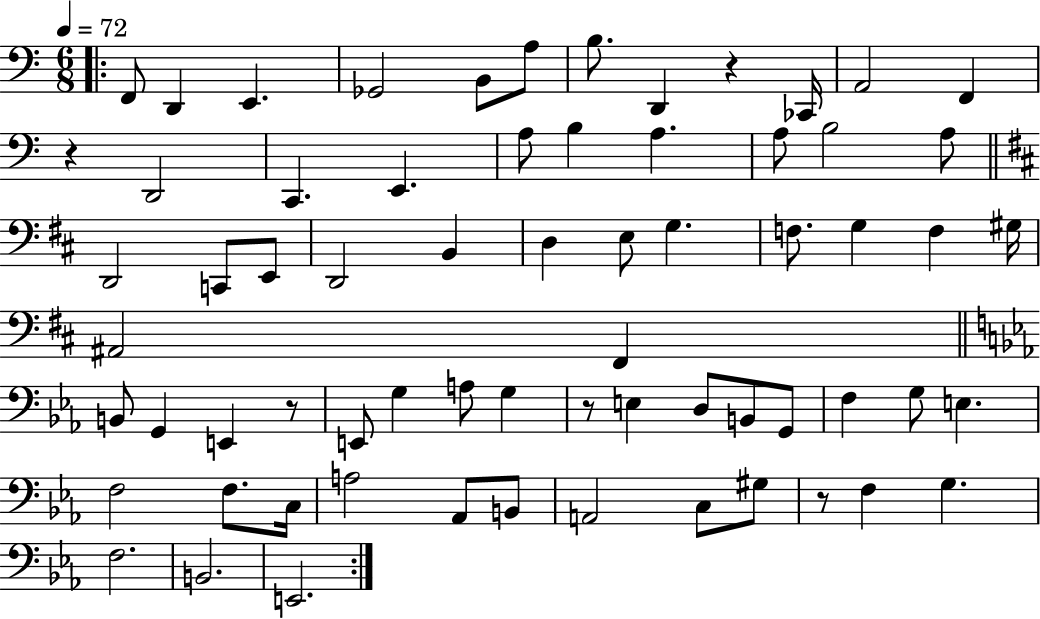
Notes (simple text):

F2/e D2/q E2/q. Gb2/h B2/e A3/e B3/e. D2/q R/q Cb2/s A2/h F2/q R/q D2/h C2/q. E2/q. A3/e B3/q A3/q. A3/e B3/h A3/e D2/h C2/e E2/e D2/h B2/q D3/q E3/e G3/q. F3/e. G3/q F3/q G#3/s A#2/h F#2/q B2/e G2/q E2/q R/e E2/e G3/q A3/e G3/q R/e E3/q D3/e B2/e G2/e F3/q G3/e E3/q. F3/h F3/e. C3/s A3/h Ab2/e B2/e A2/h C3/e G#3/e R/e F3/q G3/q. F3/h. B2/h. E2/h.